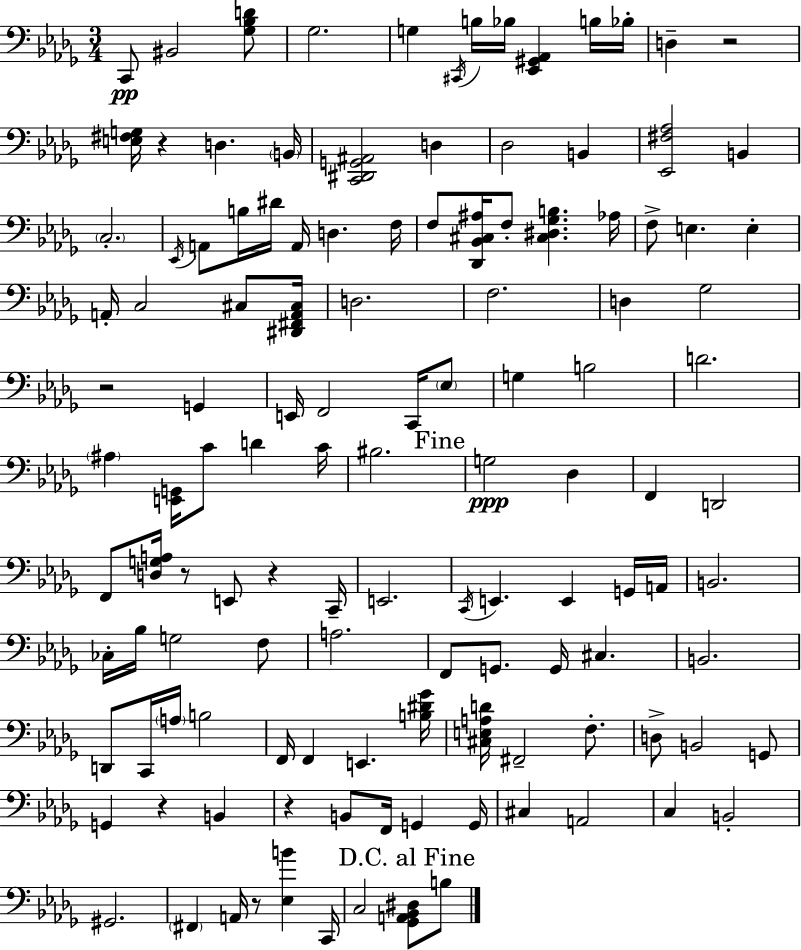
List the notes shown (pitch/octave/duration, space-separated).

C2/e B#2/h [Gb3,Bb3,D4]/e Gb3/h. G3/q {C#2/s} B3/s Bb3/s [Eb2,G#2,Ab2]/q B3/s Bb3/s D3/q R/h [E3,F#3,G3]/s R/q D3/q. B2/s [C2,D#2,G2,A#2]/h D3/q Db3/h B2/q [Eb2,F#3,Ab3]/h B2/q C3/h. {Eb2/s} A2/e B3/s D#4/s A2/s D3/q. F3/s F3/e [Db2,Bb2,C#3,A#3]/s F3/e [C#3,D#3,Gb3,B3]/q. Ab3/s F3/e E3/q. E3/q A2/s C3/h C#3/e [D#2,F#2,A2,C#3]/s D3/h. F3/h. D3/q Gb3/h R/h G2/q E2/s F2/h C2/s Eb3/e G3/q B3/h D4/h. A#3/q [E2,G2]/s C4/e D4/q C4/s B#3/h. G3/h Db3/q F2/q D2/h F2/e [D3,G3,A3]/s R/e E2/e R/q C2/s E2/h. {C2/s} E2/q. E2/q G2/s A2/s B2/h. Cb3/s Bb3/s G3/h F3/e A3/h. F2/e G2/e. G2/s C#3/q. B2/h. D2/e C2/s A3/s B3/h F2/s F2/q E2/q. [B3,D#4,Gb4]/s [C#3,E3,A3,D4]/s F#2/h F3/e. D3/e B2/h G2/e G2/q R/q B2/q R/q B2/e F2/s G2/q G2/s C#3/q A2/h C3/q B2/h G#2/h. F#2/q A2/s R/e [Eb3,B4]/q C2/s C3/h [Gb2,A2,Bb2,D#3]/e B3/e